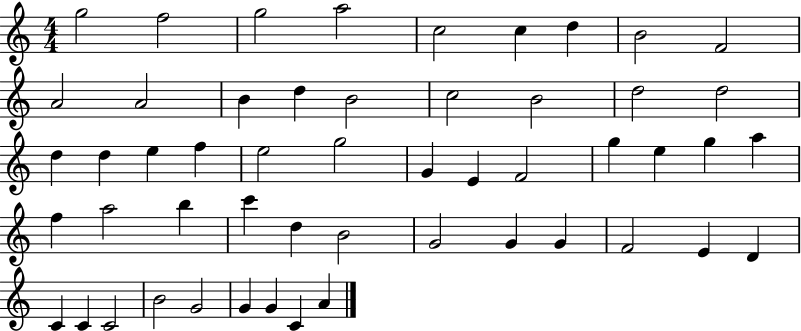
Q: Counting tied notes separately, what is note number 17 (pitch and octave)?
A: D5